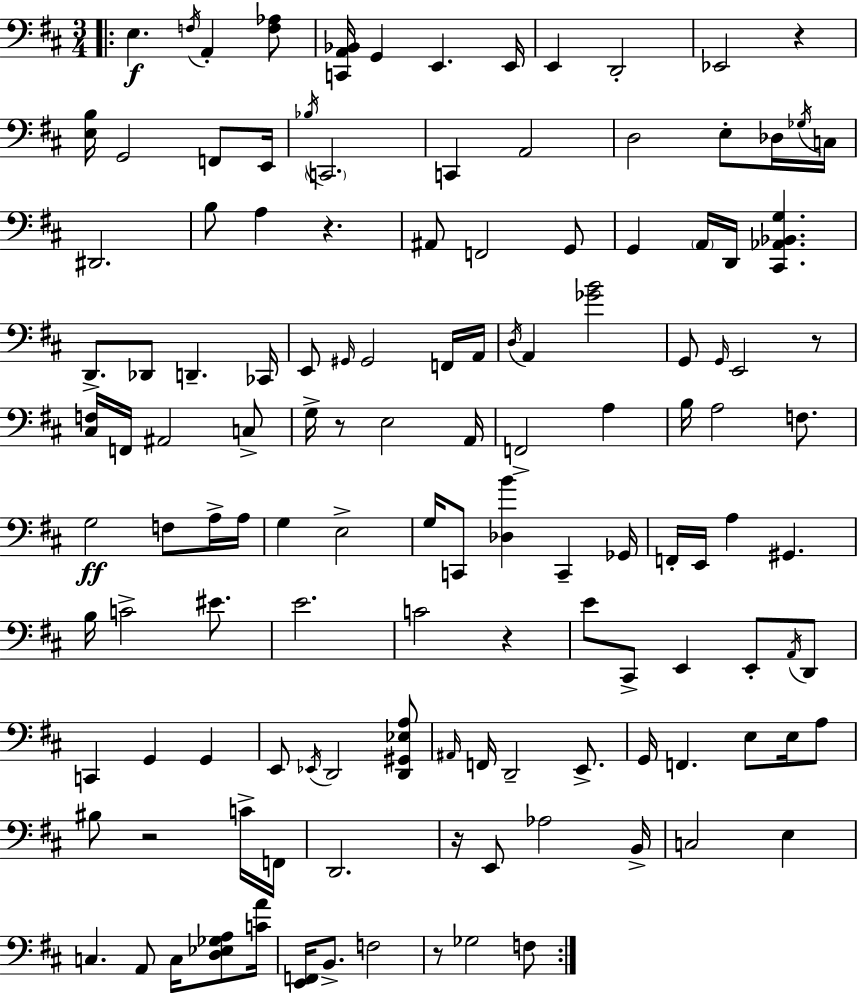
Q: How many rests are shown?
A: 8